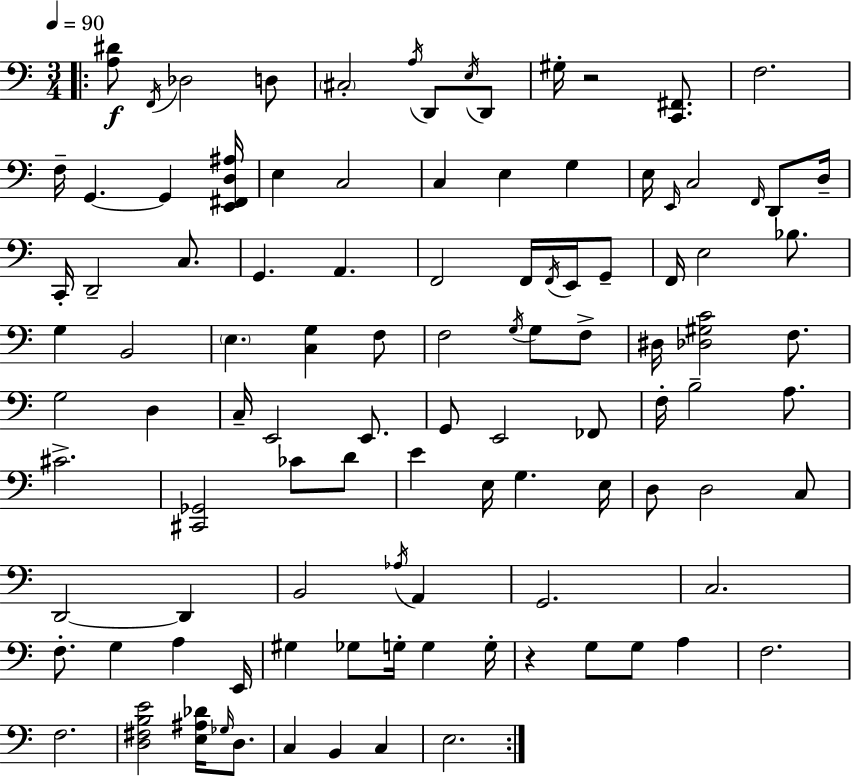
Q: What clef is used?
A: bass